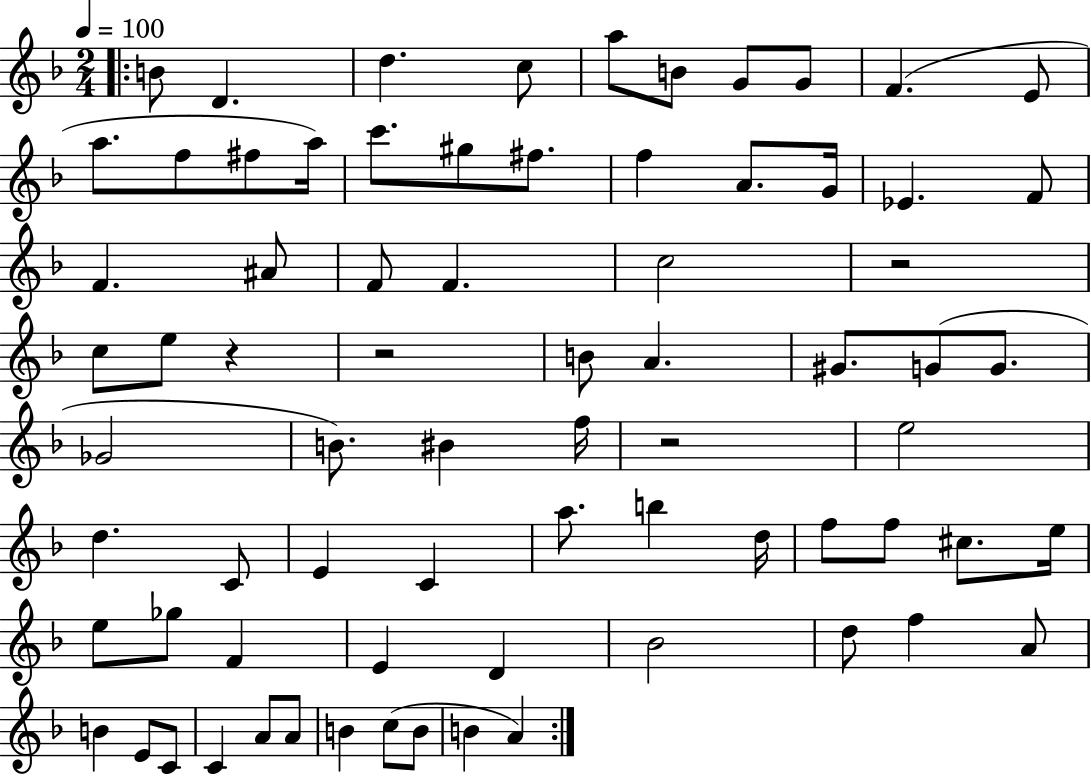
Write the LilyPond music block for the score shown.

{
  \clef treble
  \numericTimeSignature
  \time 2/4
  \key f \major
  \tempo 4 = 100
  \repeat volta 2 { \bar ".|:" b'8 d'4. | d''4. c''8 | a''8 b'8 g'8 g'8 | f'4.( e'8 | \break a''8. f''8 fis''8 a''16) | c'''8. gis''8 fis''8. | f''4 a'8. g'16 | ees'4. f'8 | \break f'4. ais'8 | f'8 f'4. | c''2 | r2 | \break c''8 e''8 r4 | r2 | b'8 a'4. | gis'8. g'8( g'8. | \break ges'2 | b'8.) bis'4 f''16 | r2 | e''2 | \break d''4. c'8 | e'4 c'4 | a''8. b''4 d''16 | f''8 f''8 cis''8. e''16 | \break e''8 ges''8 f'4 | e'4 d'4 | bes'2 | d''8 f''4 a'8 | \break b'4 e'8 c'8 | c'4 a'8 a'8 | b'4 c''8( b'8 | b'4 a'4) | \break }
}